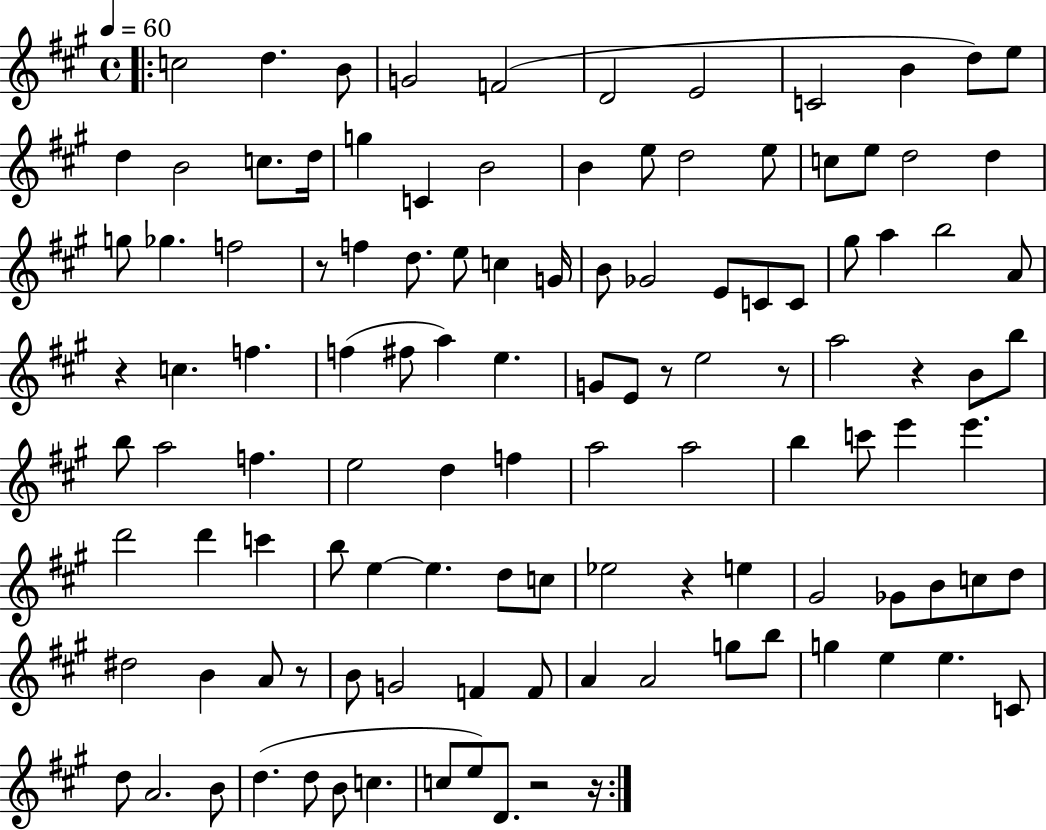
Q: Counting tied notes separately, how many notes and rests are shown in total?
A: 116